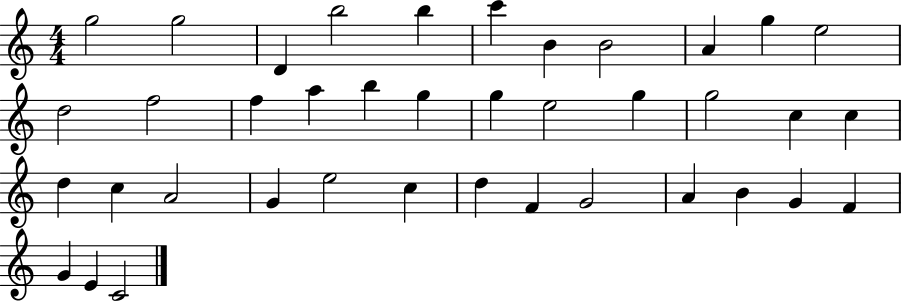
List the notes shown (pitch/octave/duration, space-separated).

G5/h G5/h D4/q B5/h B5/q C6/q B4/q B4/h A4/q G5/q E5/h D5/h F5/h F5/q A5/q B5/q G5/q G5/q E5/h G5/q G5/h C5/q C5/q D5/q C5/q A4/h G4/q E5/h C5/q D5/q F4/q G4/h A4/q B4/q G4/q F4/q G4/q E4/q C4/h